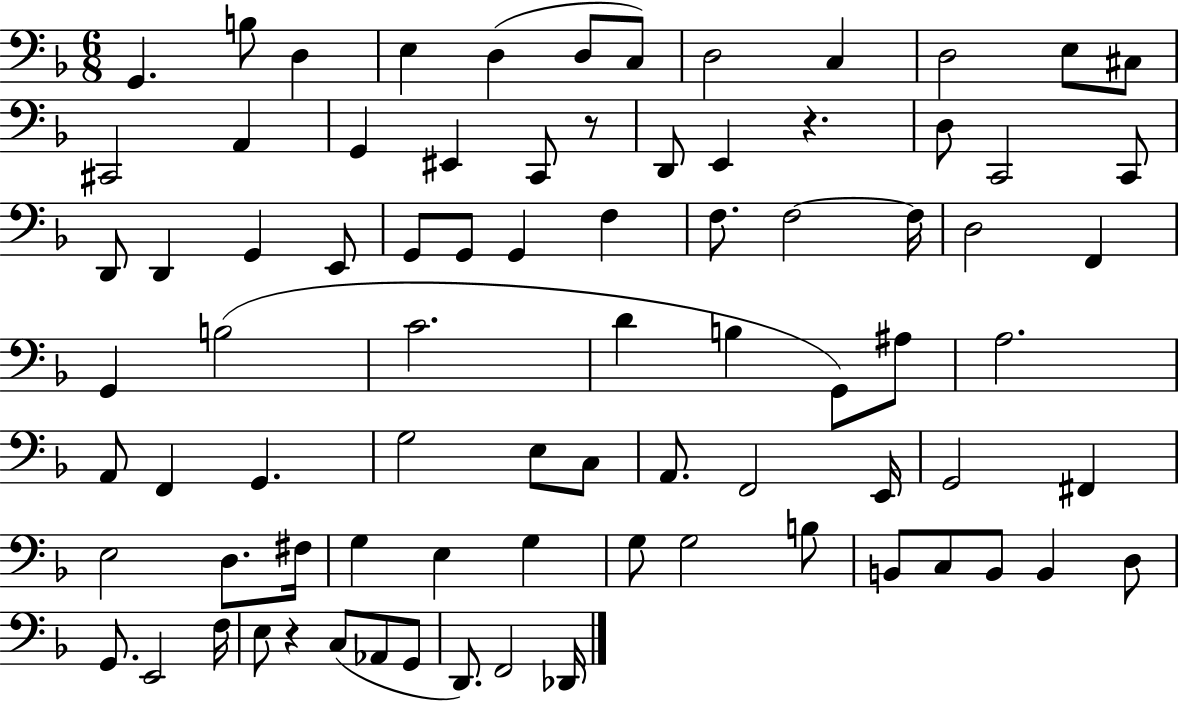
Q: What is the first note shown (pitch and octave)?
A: G2